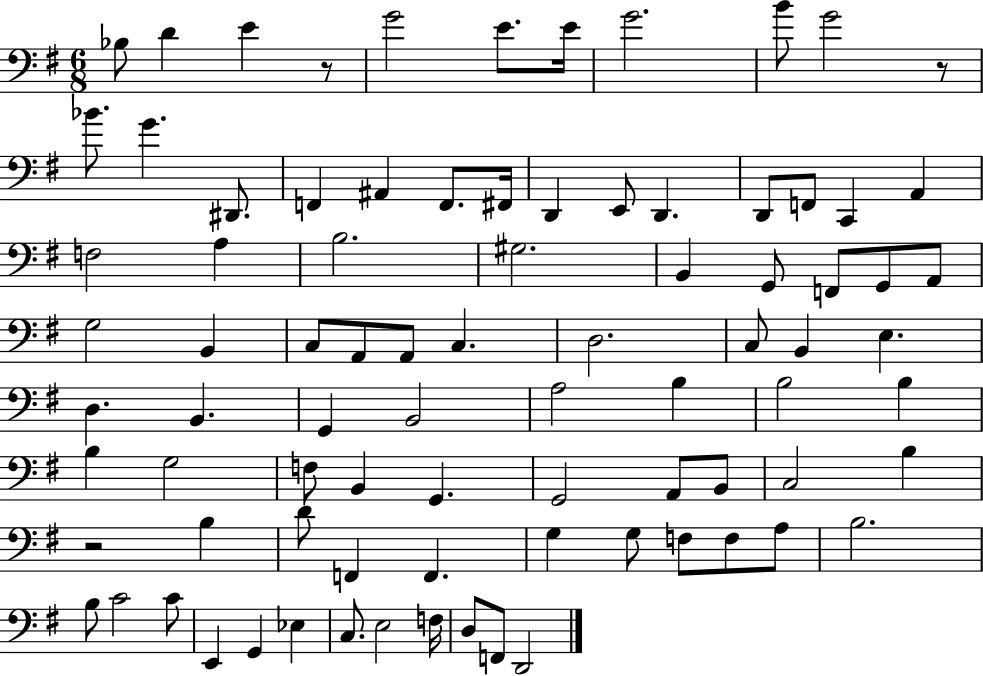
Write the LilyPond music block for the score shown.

{
  \clef bass
  \numericTimeSignature
  \time 6/8
  \key g \major
  bes8 d'4 e'4 r8 | g'2 e'8. e'16 | g'2. | b'8 g'2 r8 | \break bes'8. g'4. dis,8. | f,4 ais,4 f,8. fis,16 | d,4 e,8 d,4. | d,8 f,8 c,4 a,4 | \break f2 a4 | b2. | gis2. | b,4 g,8 f,8 g,8 a,8 | \break g2 b,4 | c8 a,8 a,8 c4. | d2. | c8 b,4 e4. | \break d4. b,4. | g,4 b,2 | a2 b4 | b2 b4 | \break b4 g2 | f8 b,4 g,4. | g,2 a,8 b,8 | c2 b4 | \break r2 b4 | d'8 f,4 f,4. | g4 g8 f8 f8 a8 | b2. | \break b8 c'2 c'8 | e,4 g,4 ees4 | c8. e2 f16 | d8 f,8 d,2 | \break \bar "|."
}